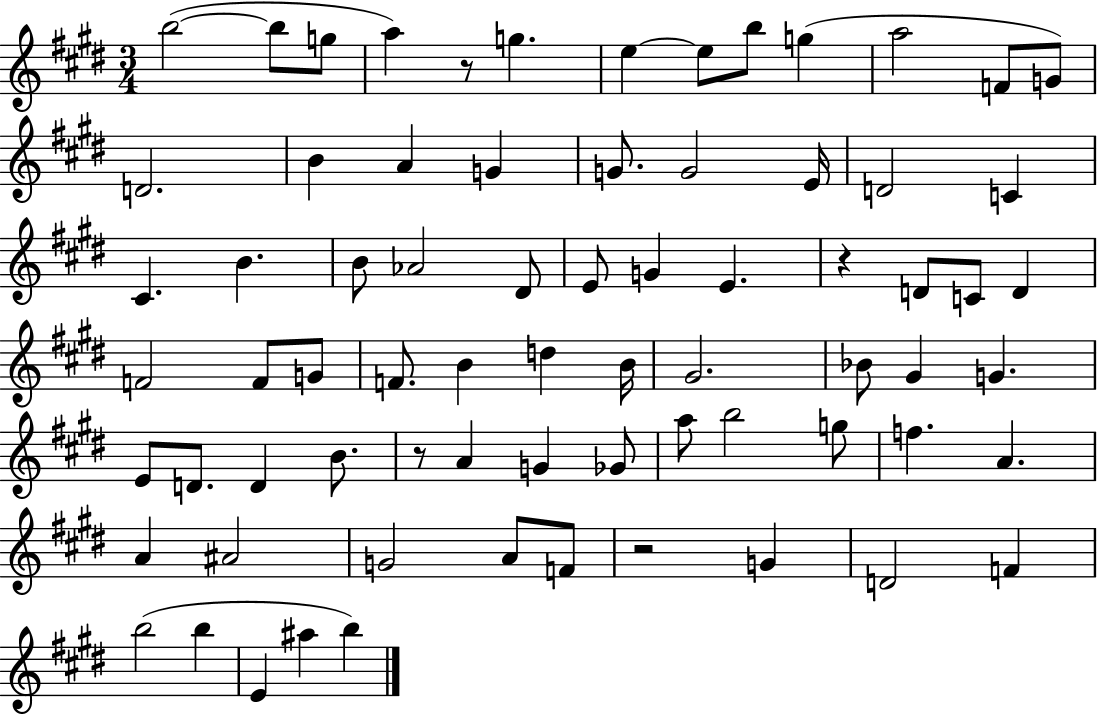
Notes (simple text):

B5/h B5/e G5/e A5/q R/e G5/q. E5/q E5/e B5/e G5/q A5/h F4/e G4/e D4/h. B4/q A4/q G4/q G4/e. G4/h E4/s D4/h C4/q C#4/q. B4/q. B4/e Ab4/h D#4/e E4/e G4/q E4/q. R/q D4/e C4/e D4/q F4/h F4/e G4/e F4/e. B4/q D5/q B4/s G#4/h. Bb4/e G#4/q G4/q. E4/e D4/e. D4/q B4/e. R/e A4/q G4/q Gb4/e A5/e B5/h G5/e F5/q. A4/q. A4/q A#4/h G4/h A4/e F4/e R/h G4/q D4/h F4/q B5/h B5/q E4/q A#5/q B5/q